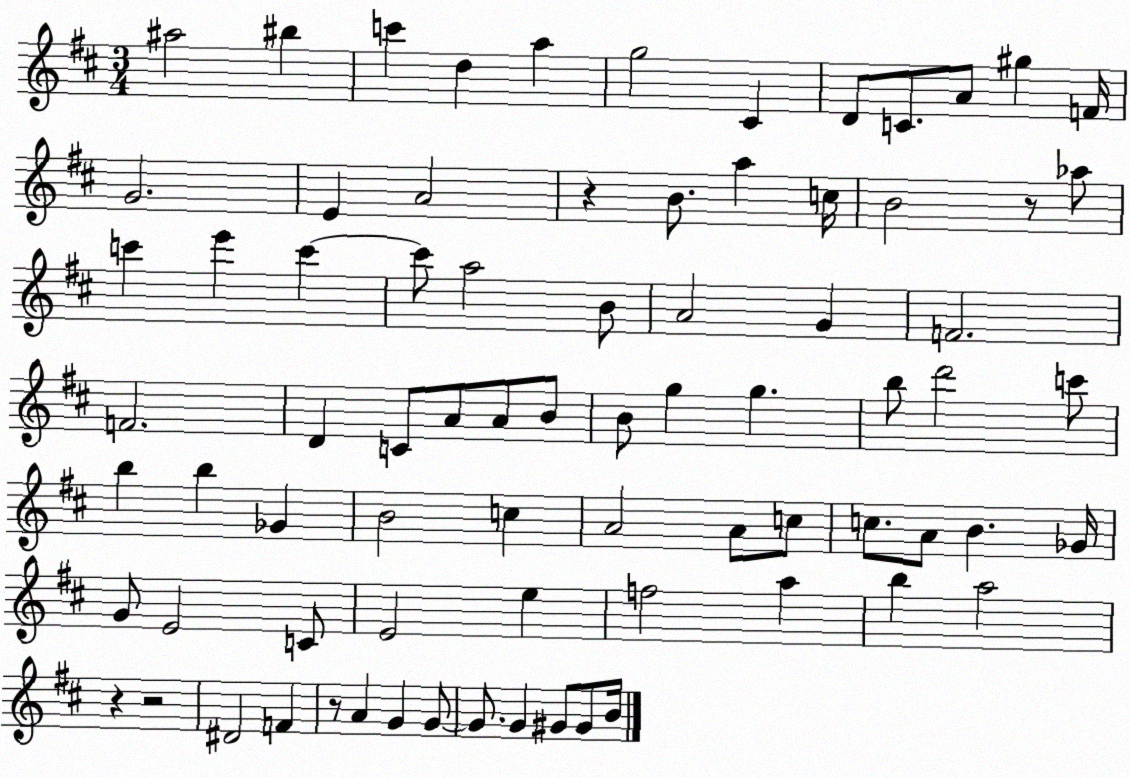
X:1
T:
M:3/4
L:1/8
K:D
^a4 ^b2 | =c'2 d2 a2 | g4 C2 | D =C3/2 A ^g2 =F/2 |
G6 | E2 A4 | z2 B3/2 a2 =c/2 | B4 z _a |
=c'2 e'2 =c'2- | =c' a4 B | A4 G2 | =F6 |
=F6 | D2 =C A A B | B g2 g3 | b d'4 =c' |
b2 b2 _G2 | B4 =c2 | A4 A =c | =c3/2 A B3 _G/2 |
G E4 =C | E4 e2 | =f4 a2 | b2 a4 |
z2 z4 | ^D4 =F2 | z A2 G2 G- | G3/2 G2 ^G ^G B/2 |]